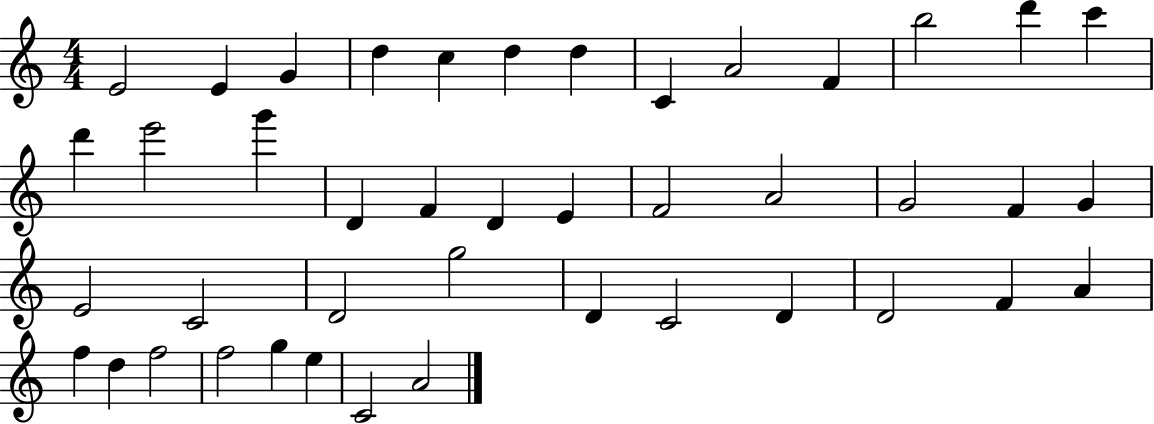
E4/h E4/q G4/q D5/q C5/q D5/q D5/q C4/q A4/h F4/q B5/h D6/q C6/q D6/q E6/h G6/q D4/q F4/q D4/q E4/q F4/h A4/h G4/h F4/q G4/q E4/h C4/h D4/h G5/h D4/q C4/h D4/q D4/h F4/q A4/q F5/q D5/q F5/h F5/h G5/q E5/q C4/h A4/h